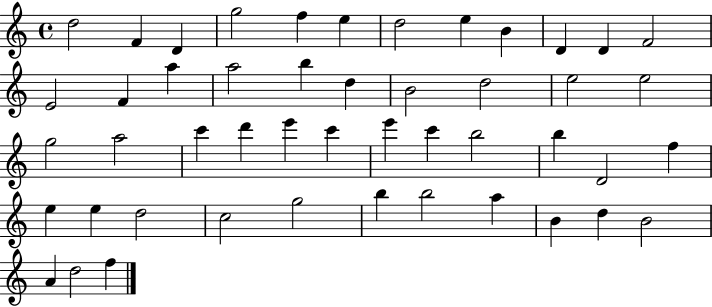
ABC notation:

X:1
T:
M:C
L:1/8
K:C
d4 F2 D2 | g4 f2 e2 | d4 e2 B2 | D2 D2 F4 |
E4 F2 a2 | a4 b2 d2 | B4 d4 | e4 e4 |
g4 a4 | c'2 d'2 e'2 c'2 | e'2 c'2 b4 | b2 D4 f2 |
e2 e2 d4 | c4 g4 | b2 b4 a2 | B2 d2 B4 |
A2 d4 f2 |]